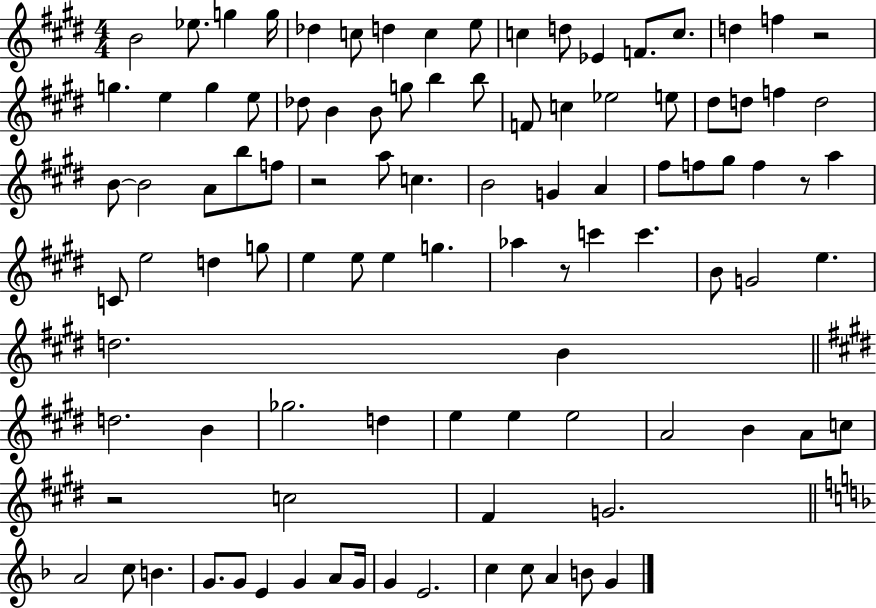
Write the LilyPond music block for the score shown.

{
  \clef treble
  \numericTimeSignature
  \time 4/4
  \key e \major
  b'2 ees''8. g''4 g''16 | des''4 c''8 d''4 c''4 e''8 | c''4 d''8 ees'4 f'8. c''8. | d''4 f''4 r2 | \break g''4. e''4 g''4 e''8 | des''8 b'4 b'8 g''8 b''4 b''8 | f'8 c''4 ees''2 e''8 | dis''8 d''8 f''4 d''2 | \break b'8~ b'2 a'8 b''8 f''8 | r2 a''8 c''4. | b'2 g'4 a'4 | fis''8 f''8 gis''8 f''4 r8 a''4 | \break c'8 e''2 d''4 g''8 | e''4 e''8 e''4 g''4. | aes''4 r8 c'''4 c'''4. | b'8 g'2 e''4. | \break d''2. b'4 | \bar "||" \break \key e \major d''2. b'4 | ges''2. d''4 | e''4 e''4 e''2 | a'2 b'4 a'8 c''8 | \break r2 c''2 | fis'4 g'2. | \bar "||" \break \key f \major a'2 c''8 b'4. | g'8. g'8 e'4 g'4 a'8 g'16 | g'4 e'2. | c''4 c''8 a'4 b'8 g'4 | \break \bar "|."
}